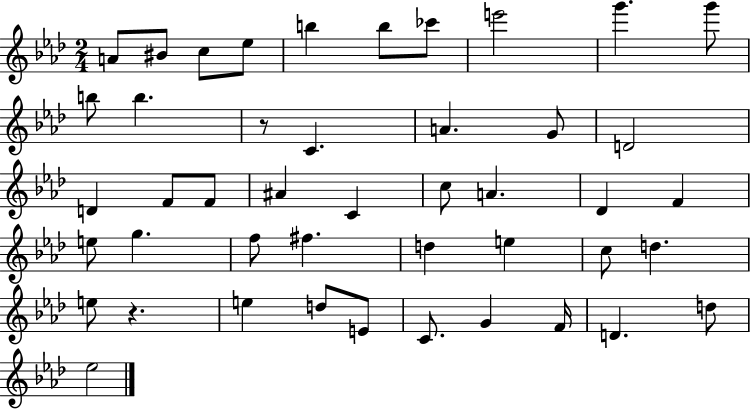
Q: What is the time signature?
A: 2/4